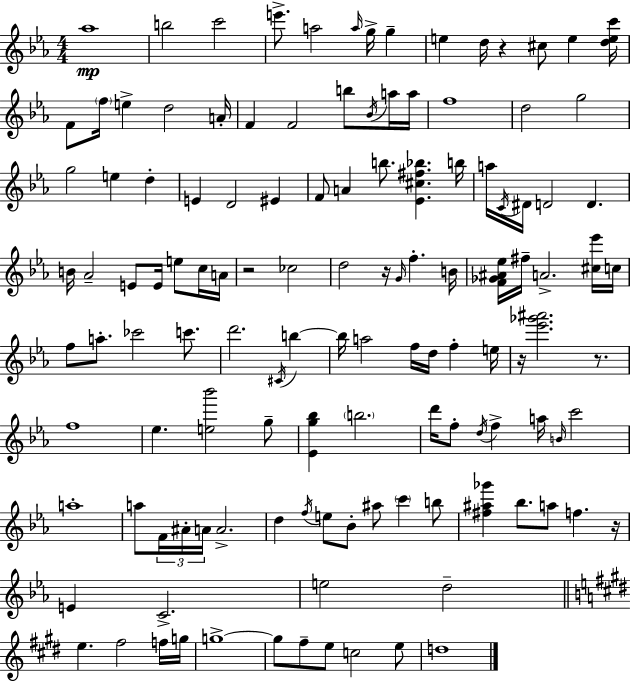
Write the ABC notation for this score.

X:1
T:
M:4/4
L:1/8
K:Cm
!mp!a8 | =b4 c'4 | !accent!=e'3/2 =a4 {=a/2} !accent!g/2 !tenuto!g2 | =e2 d/2 z2 ^c =e2 [d=e=c']/2 |
F f/2 !accent!=e2 d4 .=A/2 | F2 F4 =b {/_B/2} =a/2 =a/2 | f8 | d4 g4 |
g4 =e2 .d2 | =E2 D4 ^E2 | F =A2 =b3/2 [E^c^f_b]3 =b/2 | =a/2 {/C/2} ^D/2 =D4 =D3 |
=B/2 !tenuto!A4 =E =E/2 =e c/2 =A/2 | z4 _c4 | d4 z/2 {G/2} .f3 =B/2 | [F_G^Ae]/2 !tenuto!^f/2 !accent!=A6 [^ce']/2 =c/2 |
f .=a3/2 _c'4 =c'3/2 | d'6 {/^C/2} =b2- | =b/2 =a4 f/2 d/2 .f2 =e/2 | z/2 [e'_g'^a']6 z3/2 |
f8 | e3 [=eb']4 !tenuto!g | [Egb]2 =b6 | d'/2 .f {/d/2} !accent!f2 =a/2 {=B/2} c'4 |
.=a8 | =a (3F/2 .^A/2 =A/2 !accent!=A6 | d2 {/f/2} =e .B ^a c'2 =b | [^f^a_g']2 b3/2 =a =f3 z/2 |
=E2 !accent!C6 | =e4 !tenuto!d4 ||
K:E
e3 f4 =f/2 =g/2 | !accent!=g8- | =g !tenuto!f e =c4 e | =d8 |]